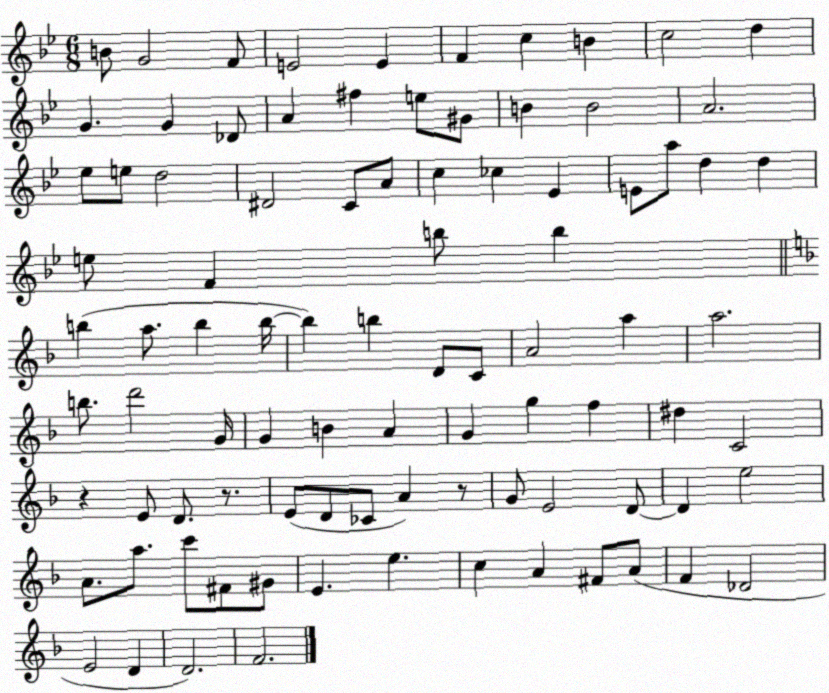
X:1
T:
M:6/8
L:1/8
K:Bb
=B G4 F | =E4 =E2 | F2 c2 =B2 | c4 d2 |
G3 G2 _D | A2 ^f2 =e ^G | =B2 =B4 | A6 |
e =e d4 | ^D4 C A | c2 _c2 E2 | =E a d2 d2 |
=e F2 =b =b2 ||
K:F
(=b2 a3/2 =b2 =b/2- | =b2) =b2 D C | A4 a2 | a6 |
=b3/2 d'4 G/2 | G2 =B2 A2 | G2 g2 f2 | ^d2 C4 |
z2 E D3/2 z3/2 | (E D _C A2) z | G E4 D- | D2 e4 |
A3/2 a3/2 c' ^F ^G | E3 e3 | c2 A2 ^F (A | F2 _D4 |
E4 D2 | D6) | F6 |]